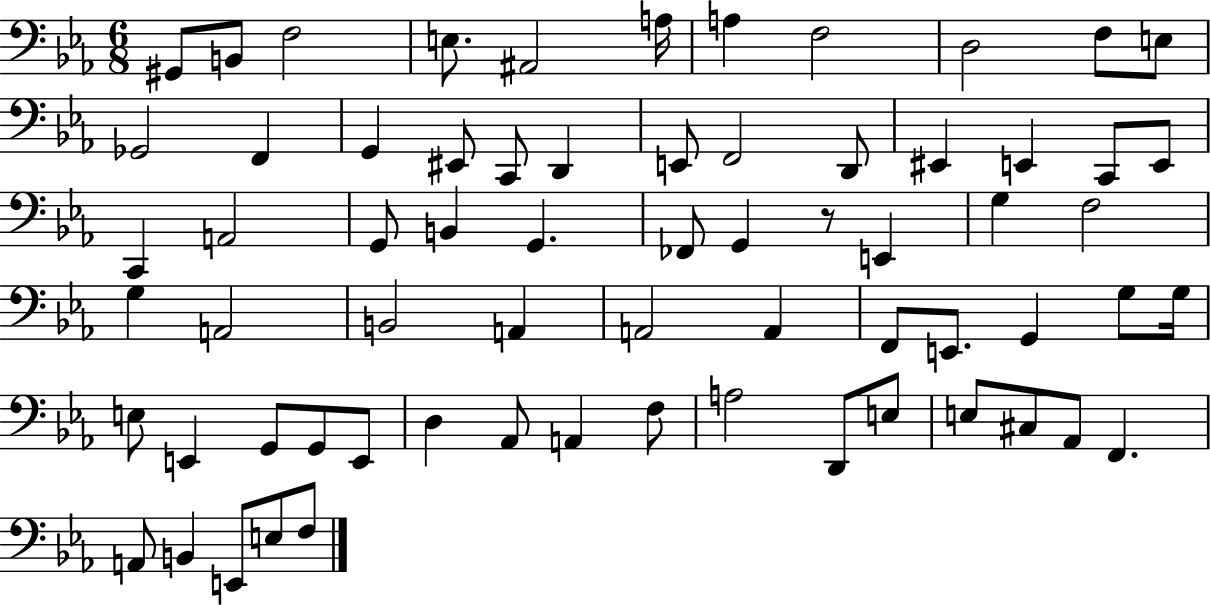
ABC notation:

X:1
T:
M:6/8
L:1/8
K:Eb clef=bass
^G,, =B,, F,4 | =E,3/2 ^A,,4 =A,/2 | =A,2 F,4 | D,4 F, =E, |
_G,,4 F,,2 | G,,2 ^E,, C,, D,,2 | =E,, F,,4 D,, | ^E,,2 =E,,2 C,, =E,, |
C,,2 =A,,4 | G,, =B,,2 G,,3 | _F,, G,,2 z =E,,2 | G,2 F,4 |
G,2 =A,,4 | =B,,4 =A,,2 | =A,,4 =A,,2 | F,, =E,,3/2 G,,2 G, G,/2 |
=E, =E,,2 G,, G,, =E,, | D,2 A,, =A,,2 F, | =A,4 D,, =E, | =E, ^C, A,, F,,3 |
=A,, =B,,2 =E,, =E, F, |]